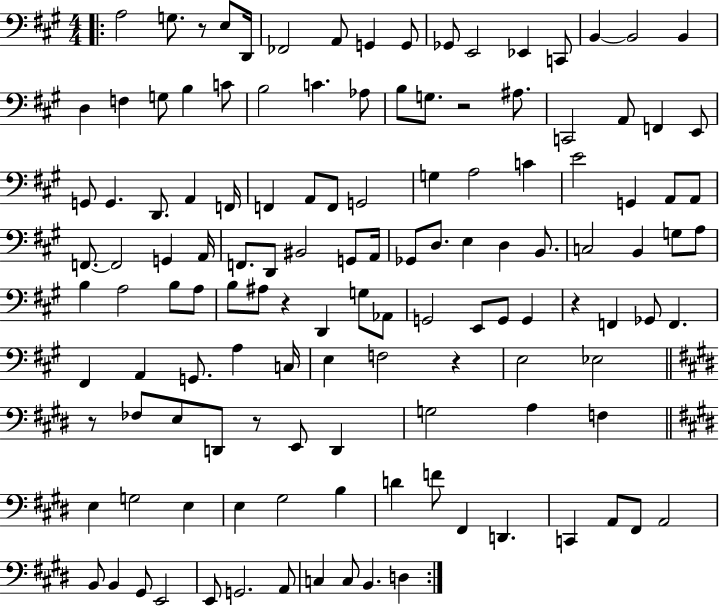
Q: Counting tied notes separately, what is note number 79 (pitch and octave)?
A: Gb2